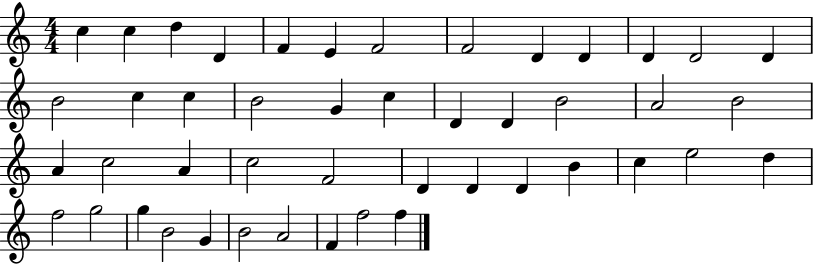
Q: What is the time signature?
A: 4/4